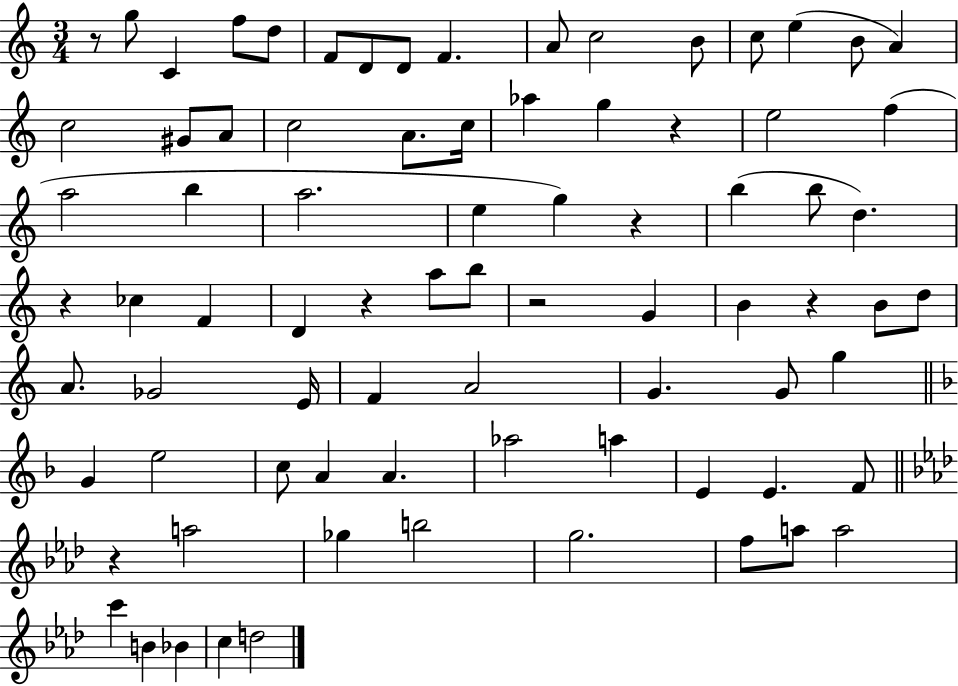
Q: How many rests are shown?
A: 8